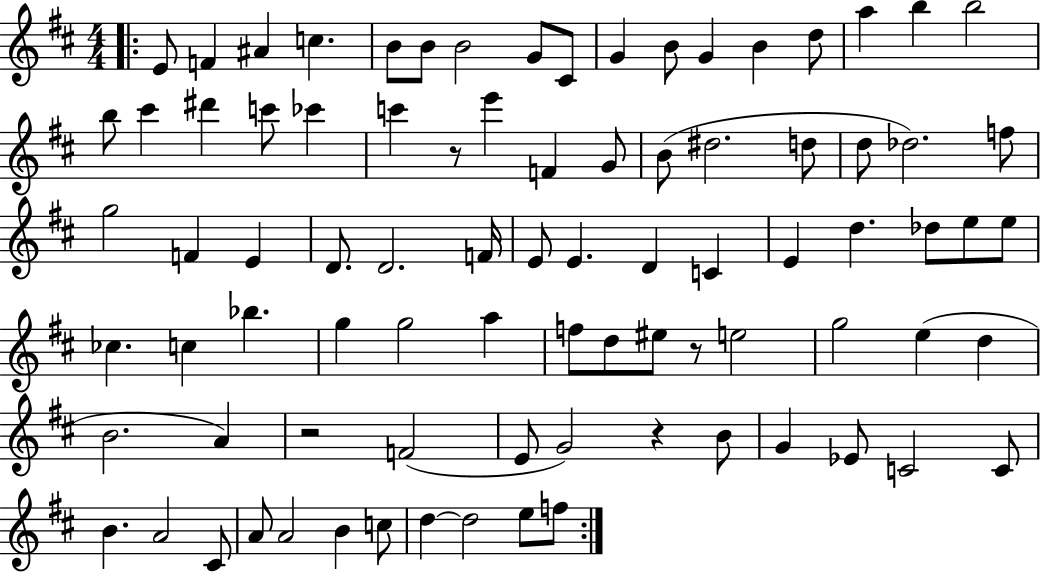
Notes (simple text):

E4/e F4/q A#4/q C5/q. B4/e B4/e B4/h G4/e C#4/e G4/q B4/e G4/q B4/q D5/e A5/q B5/q B5/h B5/e C#6/q D#6/q C6/e Cb6/q C6/q R/e E6/q F4/q G4/e B4/e D#5/h. D5/e D5/e Db5/h. F5/e G5/h F4/q E4/q D4/e. D4/h. F4/s E4/e E4/q. D4/q C4/q E4/q D5/q. Db5/e E5/e E5/e Cb5/q. C5/q Bb5/q. G5/q G5/h A5/q F5/e D5/e E#5/e R/e E5/h G5/h E5/q D5/q B4/h. A4/q R/h F4/h E4/e G4/h R/q B4/e G4/q Eb4/e C4/h C4/e B4/q. A4/h C#4/e A4/e A4/h B4/q C5/e D5/q D5/h E5/e F5/e